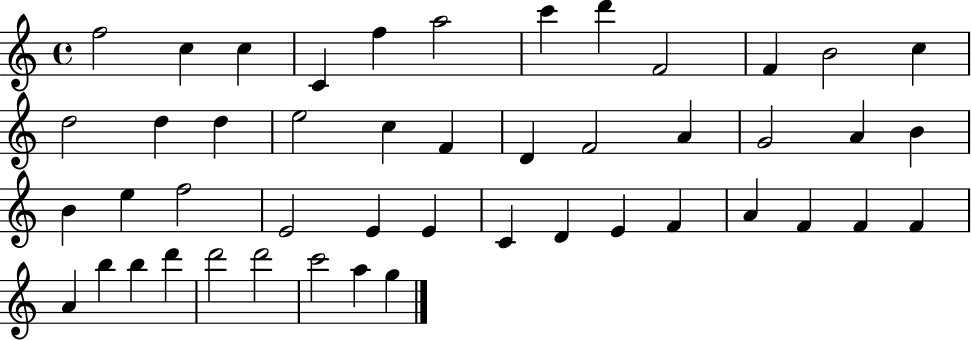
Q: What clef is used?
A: treble